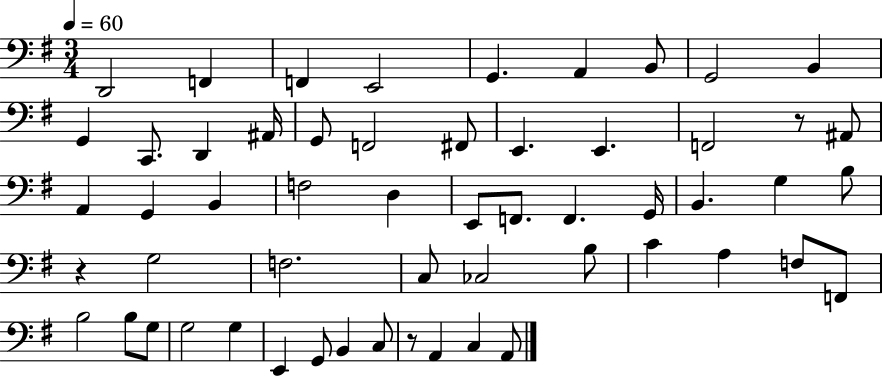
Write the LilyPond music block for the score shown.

{
  \clef bass
  \numericTimeSignature
  \time 3/4
  \key g \major
  \tempo 4 = 60
  d,2 f,4 | f,4 e,2 | g,4. a,4 b,8 | g,2 b,4 | \break g,4 c,8. d,4 ais,16 | g,8 f,2 fis,8 | e,4. e,4. | f,2 r8 ais,8 | \break a,4 g,4 b,4 | f2 d4 | e,8 f,8. f,4. g,16 | b,4. g4 b8 | \break r4 g2 | f2. | c8 ces2 b8 | c'4 a4 f8 f,8 | \break b2 b8 g8 | g2 g4 | e,4 g,8 b,4 c8 | r8 a,4 c4 a,8 | \break \bar "|."
}